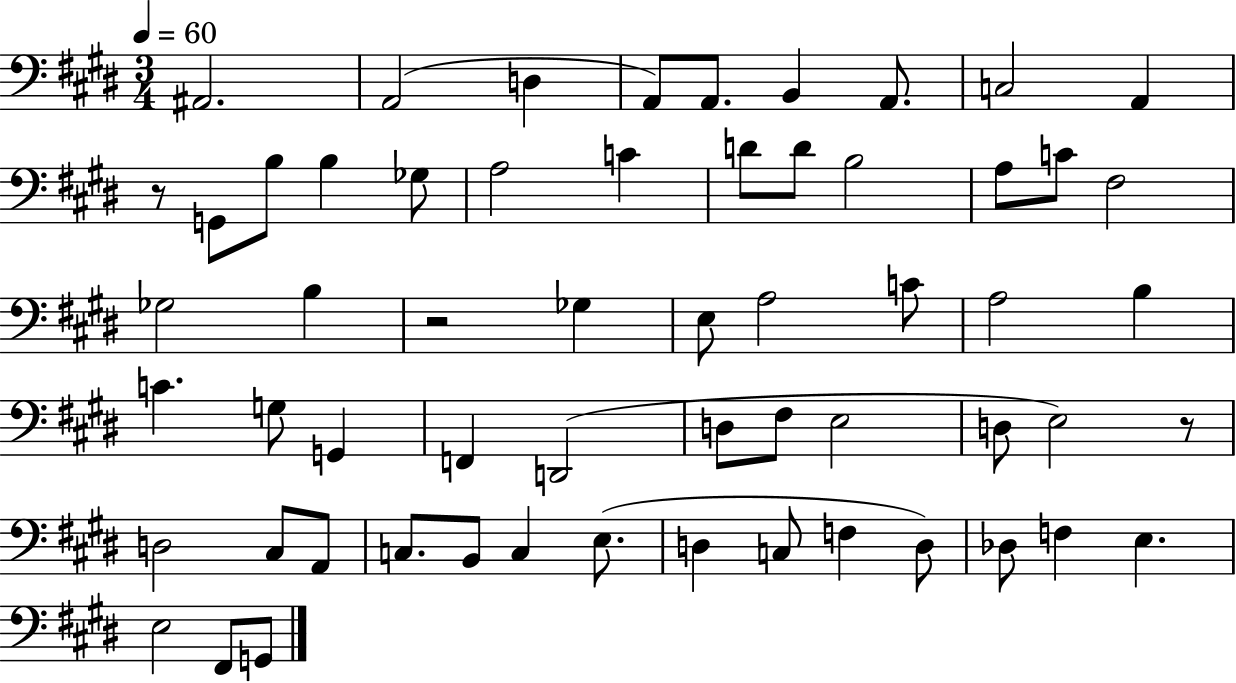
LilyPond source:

{
  \clef bass
  \numericTimeSignature
  \time 3/4
  \key e \major
  \tempo 4 = 60
  ais,2. | a,2( d4 | a,8) a,8. b,4 a,8. | c2 a,4 | \break r8 g,8 b8 b4 ges8 | a2 c'4 | d'8 d'8 b2 | a8 c'8 fis2 | \break ges2 b4 | r2 ges4 | e8 a2 c'8 | a2 b4 | \break c'4. g8 g,4 | f,4 d,2( | d8 fis8 e2 | d8 e2) r8 | \break d2 cis8 a,8 | c8. b,8 c4 e8.( | d4 c8 f4 d8) | des8 f4 e4. | \break e2 fis,8 g,8 | \bar "|."
}